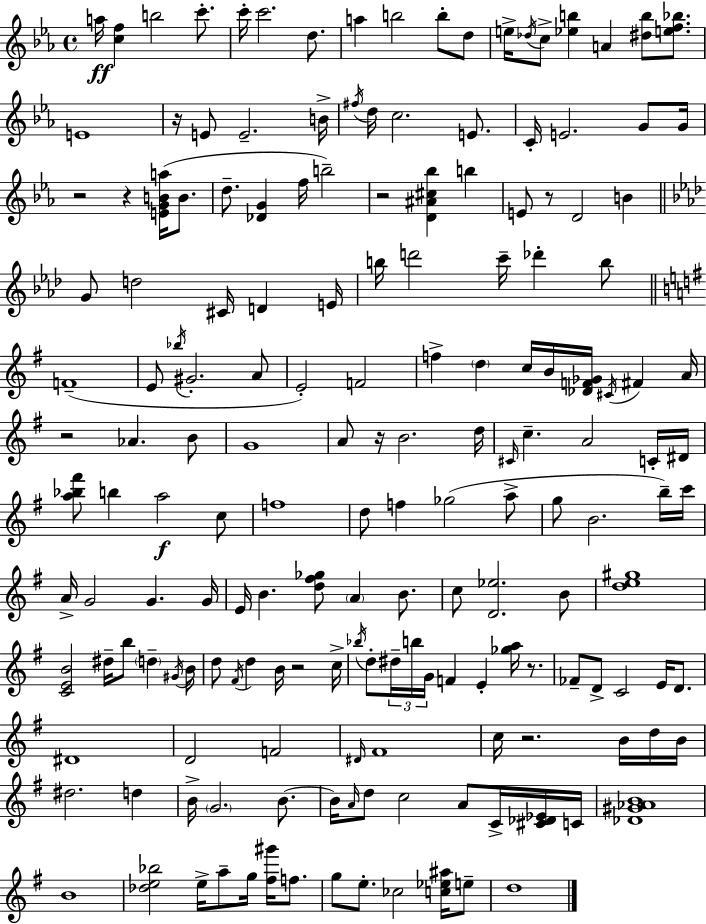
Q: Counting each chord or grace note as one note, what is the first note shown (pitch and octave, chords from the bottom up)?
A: A5